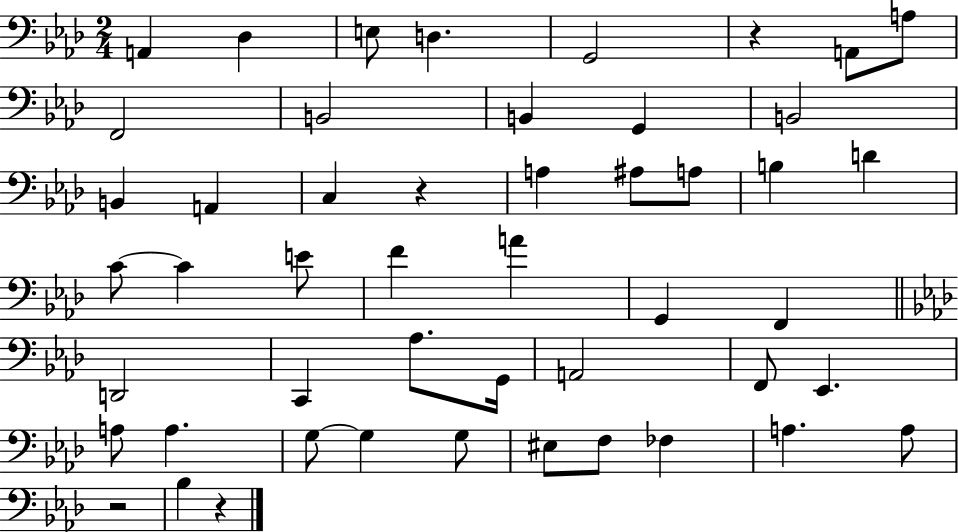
A2/q Db3/q E3/e D3/q. G2/h R/q A2/e A3/e F2/h B2/h B2/q G2/q B2/h B2/q A2/q C3/q R/q A3/q A#3/e A3/e B3/q D4/q C4/e C4/q E4/e F4/q A4/q G2/q F2/q D2/h C2/q Ab3/e. G2/s A2/h F2/e Eb2/q. A3/e A3/q. G3/e G3/q G3/e E#3/e F3/e Fb3/q A3/q. A3/e R/h Bb3/q R/q